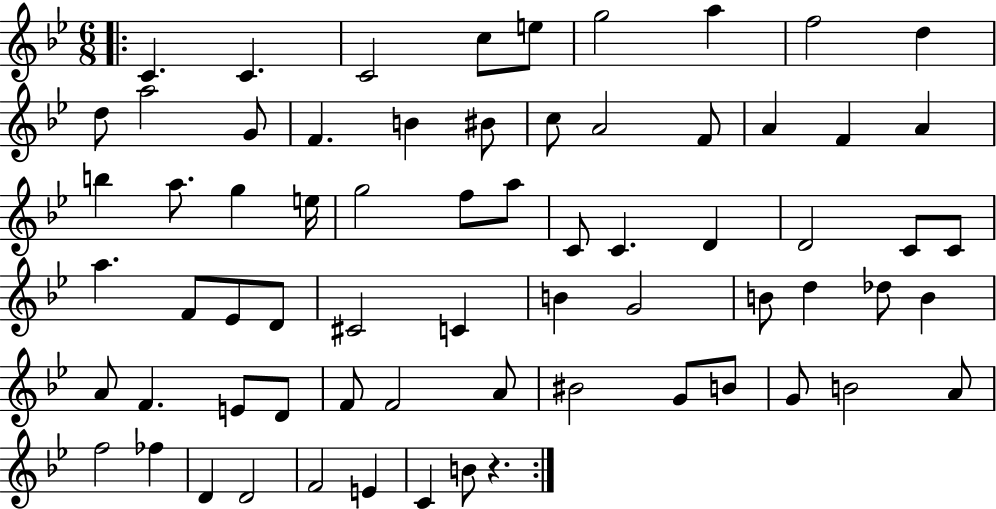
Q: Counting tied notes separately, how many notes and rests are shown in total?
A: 68